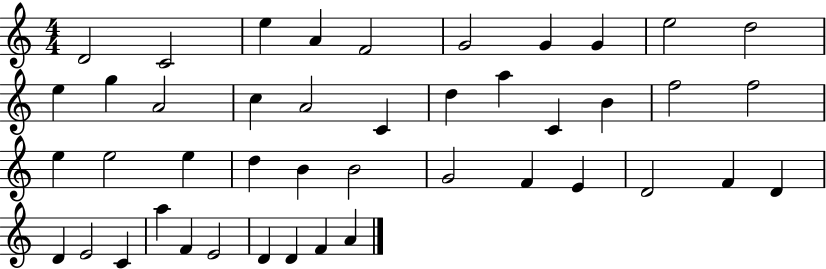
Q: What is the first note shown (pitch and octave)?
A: D4